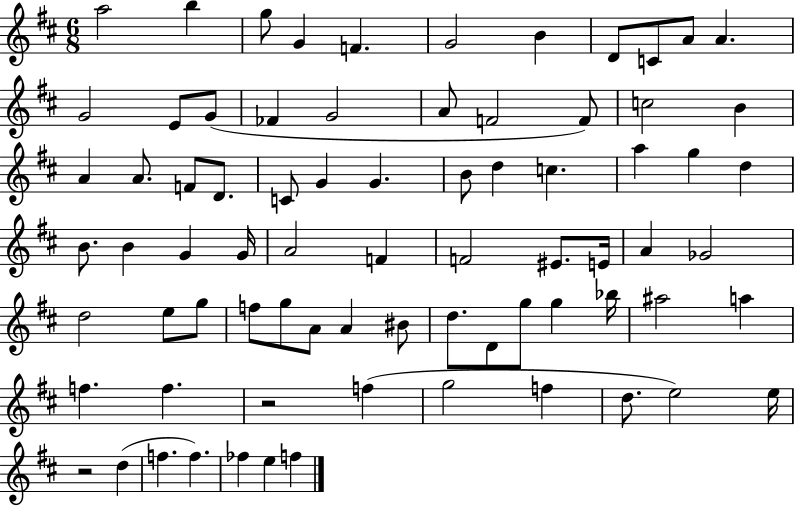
A5/h B5/q G5/e G4/q F4/q. G4/h B4/q D4/e C4/e A4/e A4/q. G4/h E4/e G4/e Fb4/q G4/h A4/e F4/h F4/e C5/h B4/q A4/q A4/e. F4/e D4/e. C4/e G4/q G4/q. B4/e D5/q C5/q. A5/q G5/q D5/q B4/e. B4/q G4/q G4/s A4/h F4/q F4/h E#4/e. E4/s A4/q Gb4/h D5/h E5/e G5/e F5/e G5/e A4/e A4/q B#4/e D5/e. D4/e G5/e G5/q Bb5/s A#5/h A5/q F5/q. F5/q. R/h F5/q G5/h F5/q D5/e. E5/h E5/s R/h D5/q F5/q. F5/q. Fb5/q E5/q F5/q